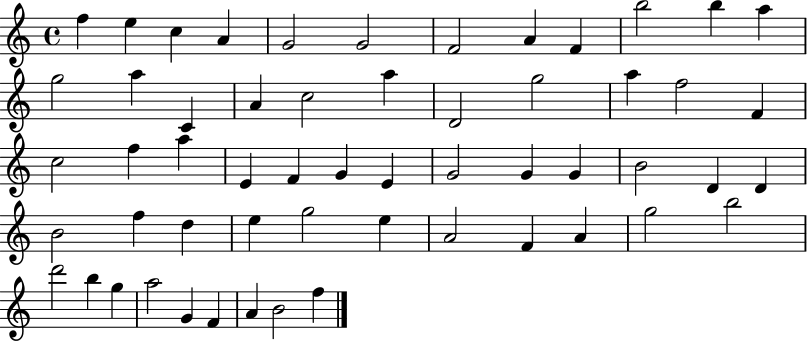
F5/q E5/q C5/q A4/q G4/h G4/h F4/h A4/q F4/q B5/h B5/q A5/q G5/h A5/q C4/q A4/q C5/h A5/q D4/h G5/h A5/q F5/h F4/q C5/h F5/q A5/q E4/q F4/q G4/q E4/q G4/h G4/q G4/q B4/h D4/q D4/q B4/h F5/q D5/q E5/q G5/h E5/q A4/h F4/q A4/q G5/h B5/h D6/h B5/q G5/q A5/h G4/q F4/q A4/q B4/h F5/q